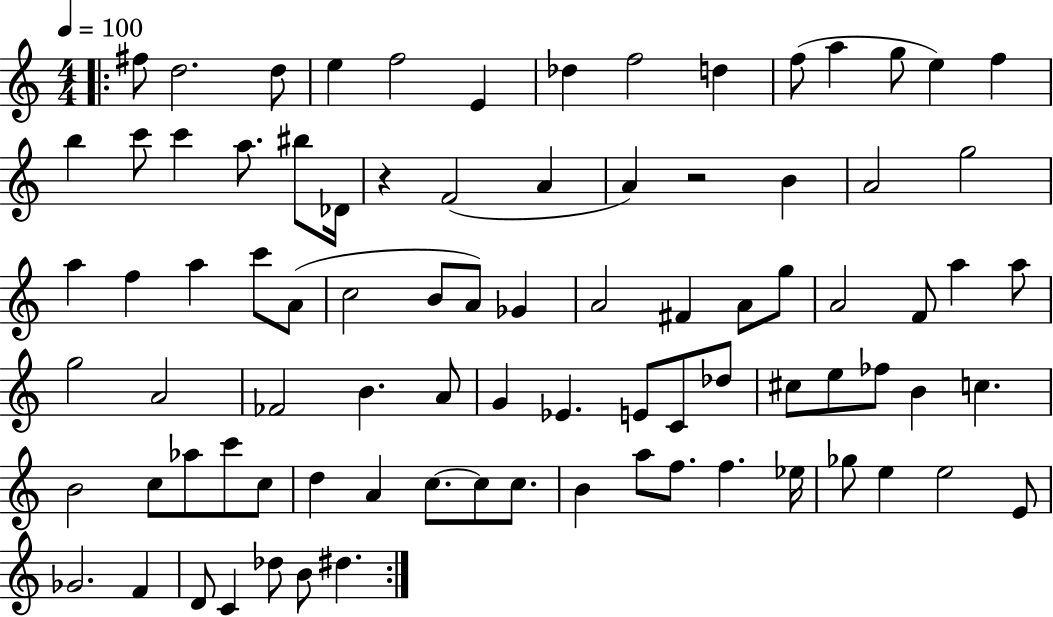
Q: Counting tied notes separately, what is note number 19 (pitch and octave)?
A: B#5